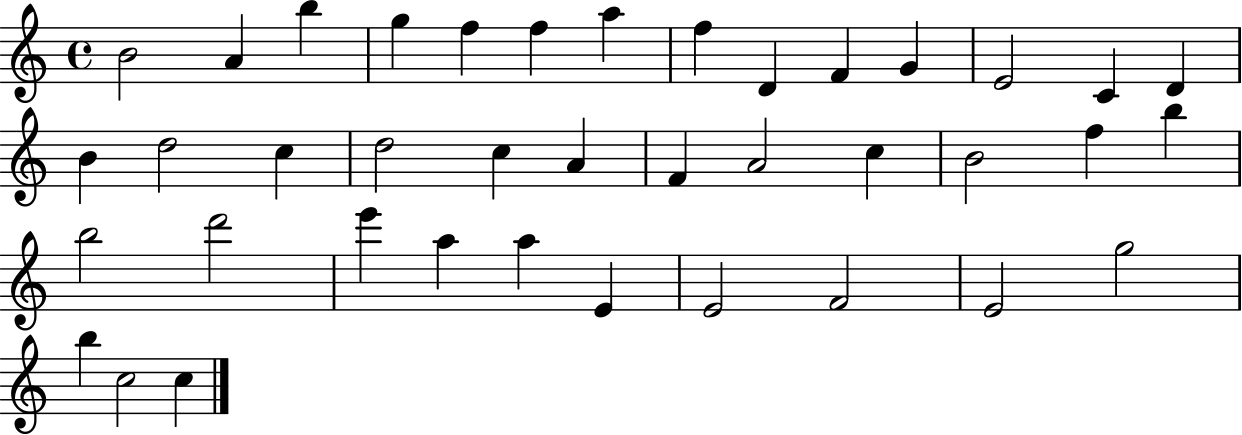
{
  \clef treble
  \time 4/4
  \defaultTimeSignature
  \key c \major
  b'2 a'4 b''4 | g''4 f''4 f''4 a''4 | f''4 d'4 f'4 g'4 | e'2 c'4 d'4 | \break b'4 d''2 c''4 | d''2 c''4 a'4 | f'4 a'2 c''4 | b'2 f''4 b''4 | \break b''2 d'''2 | e'''4 a''4 a''4 e'4 | e'2 f'2 | e'2 g''2 | \break b''4 c''2 c''4 | \bar "|."
}